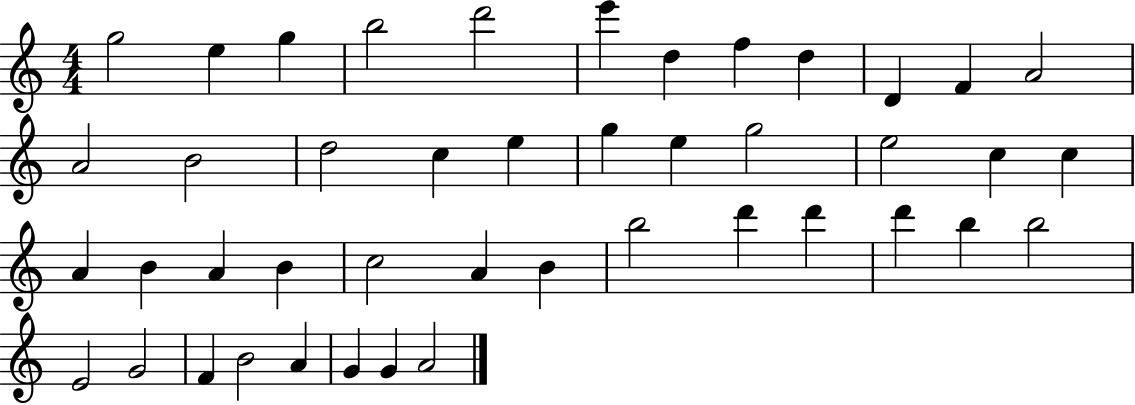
G5/h E5/q G5/q B5/h D6/h E6/q D5/q F5/q D5/q D4/q F4/q A4/h A4/h B4/h D5/h C5/q E5/q G5/q E5/q G5/h E5/h C5/q C5/q A4/q B4/q A4/q B4/q C5/h A4/q B4/q B5/h D6/q D6/q D6/q B5/q B5/h E4/h G4/h F4/q B4/h A4/q G4/q G4/q A4/h